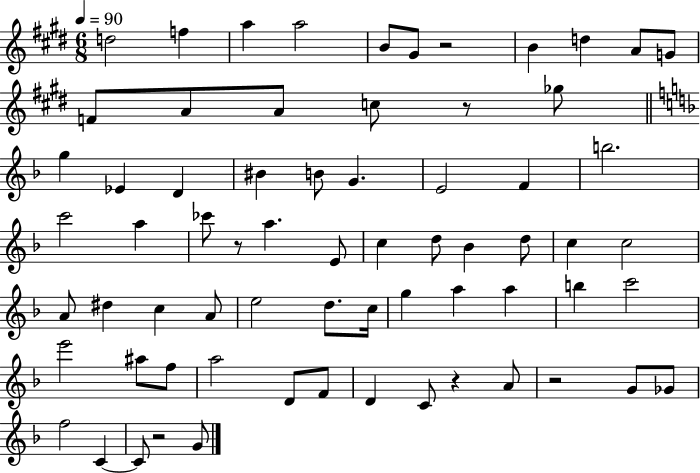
{
  \clef treble
  \numericTimeSignature
  \time 6/8
  \key e \major
  \tempo 4 = 90
  d''2 f''4 | a''4 a''2 | b'8 gis'8 r2 | b'4 d''4 a'8 g'8 | \break f'8 a'8 a'8 c''8 r8 ges''8 | \bar "||" \break \key f \major g''4 ees'4 d'4 | bis'4 b'8 g'4. | e'2 f'4 | b''2. | \break c'''2 a''4 | ces'''8 r8 a''4. e'8 | c''4 d''8 bes'4 d''8 | c''4 c''2 | \break a'8 dis''4 c''4 a'8 | e''2 d''8. c''16 | g''4 a''4 a''4 | b''4 c'''2 | \break e'''2 ais''8 f''8 | a''2 d'8 f'8 | d'4 c'8 r4 a'8 | r2 g'8 ges'8 | \break f''2 c'4~ | c'8 r2 g'8 | \bar "|."
}